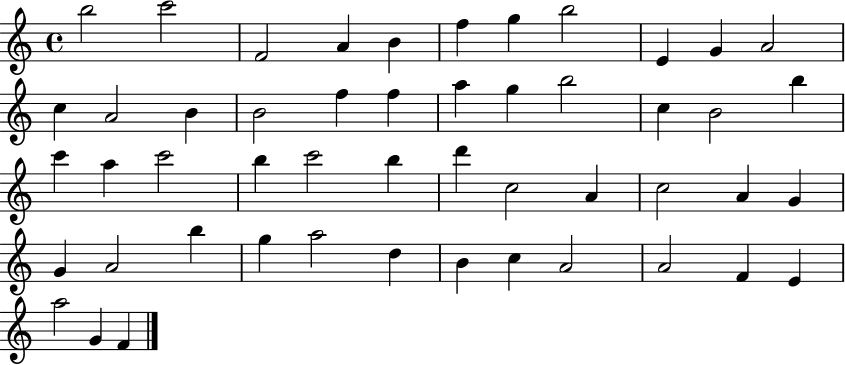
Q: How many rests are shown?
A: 0